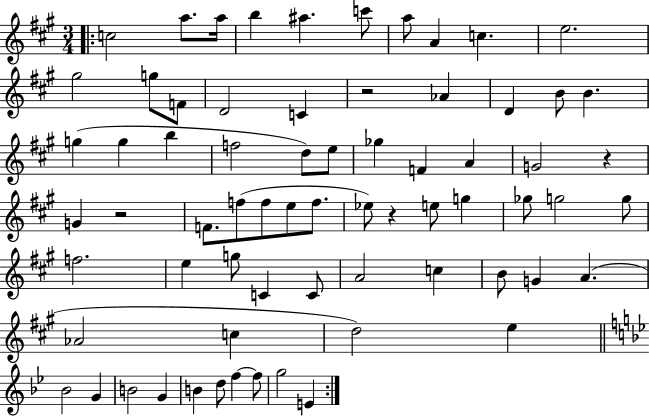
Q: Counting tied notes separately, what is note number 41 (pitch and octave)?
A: G5